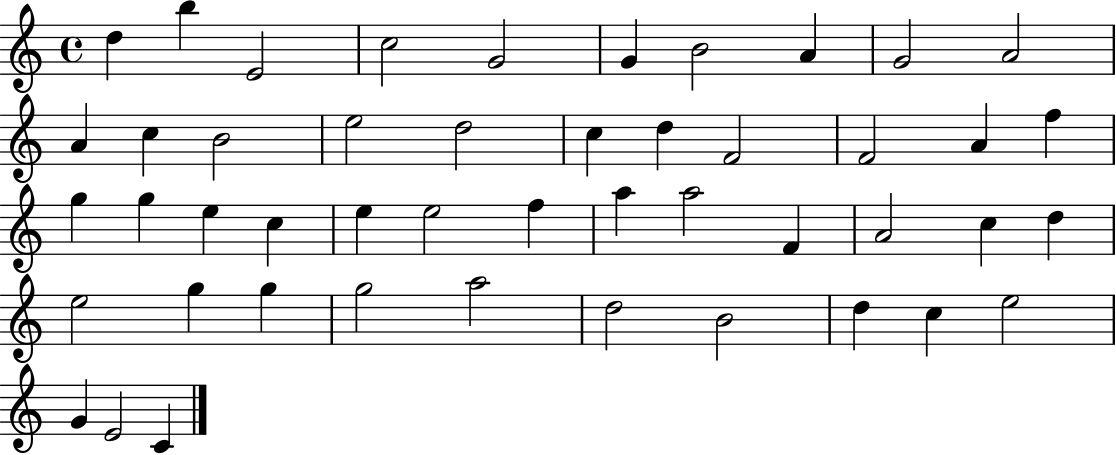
D5/q B5/q E4/h C5/h G4/h G4/q B4/h A4/q G4/h A4/h A4/q C5/q B4/h E5/h D5/h C5/q D5/q F4/h F4/h A4/q F5/q G5/q G5/q E5/q C5/q E5/q E5/h F5/q A5/q A5/h F4/q A4/h C5/q D5/q E5/h G5/q G5/q G5/h A5/h D5/h B4/h D5/q C5/q E5/h G4/q E4/h C4/q